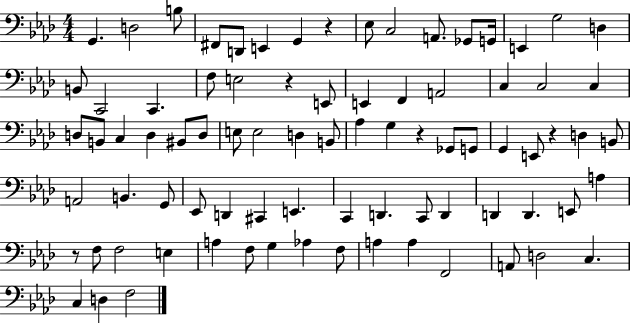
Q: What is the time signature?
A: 4/4